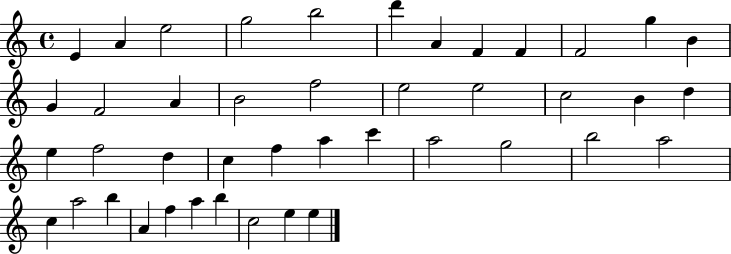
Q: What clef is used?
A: treble